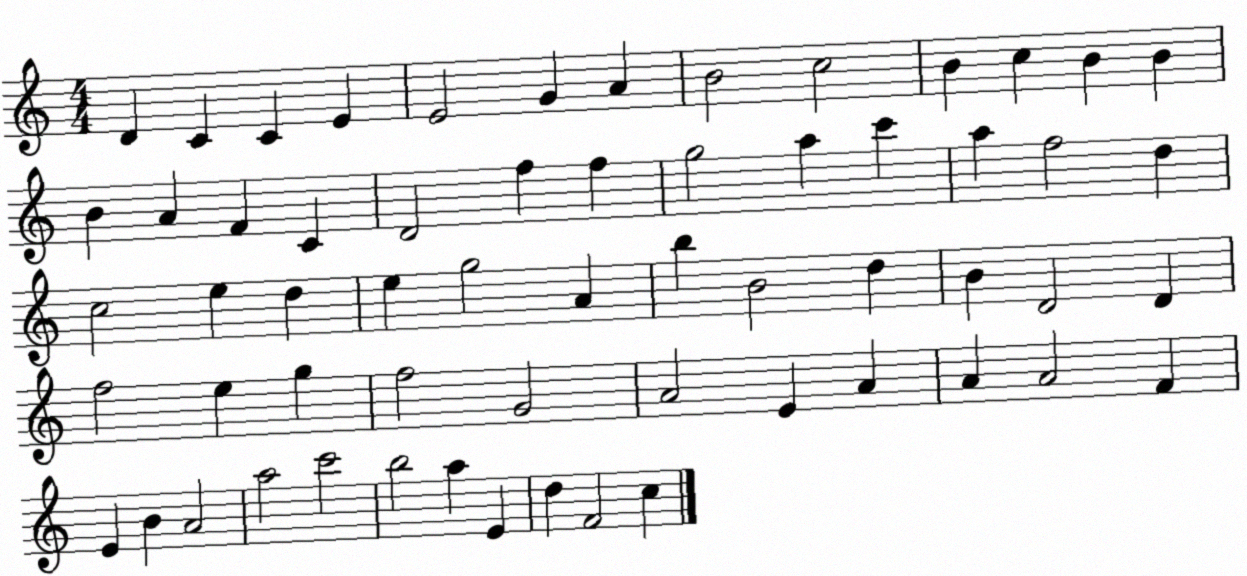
X:1
T:
M:4/4
L:1/8
K:C
D2 C2 C2 E2 | E4 G2 A2 | B4 c4 | B2 c2 B2 B2 |
B2 A2 F2 C2 | D4 f2 f2 | g4 a2 c'2 | a2 f4 d2 |
c4 e2 d2 | e2 g4 A2 | b2 B4 d2 | B2 D4 D2 |
f4 e2 g2 | f4 G4 | A4 E2 A2 | A2 A4 F2 |
E2 B2 A4 | a4 c'4 | b4 a2 E2 | d2 F4 c2 |]